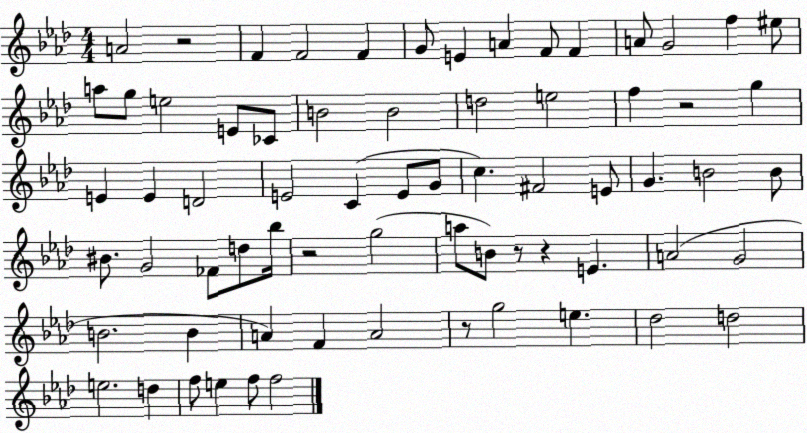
X:1
T:
M:4/4
L:1/8
K:Ab
=A4 z4 | F2 F4 F2 | G =E2 =A2 F F2 | =A G4 f2 ^e |
=a g =e4 =E _C | =B4 =B4 | =d4 =e4 | f2 z4 g2 |
=E2 =E2 =D4 | =E4 (C2 =E G | c3) ^F4 =E | G3 =B4 =B |
^B3/2 G4 _F =d _b/2 | z4 (g4 | =a =B) z z2 =E3 | (=A4 G4 |
=B6 =B2 | =A2) F2 =A4 | z g4 =e3 | d4 =d4 |
=e6 =d2 | f =e2 f f4 |]